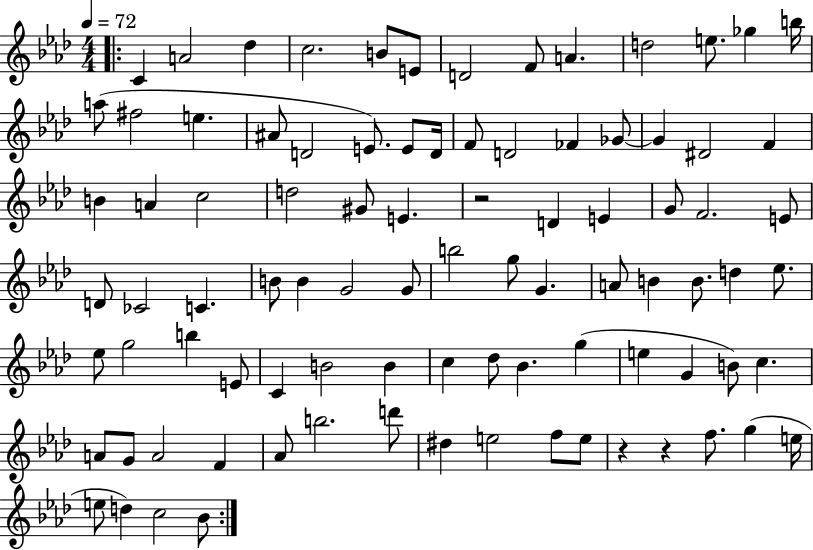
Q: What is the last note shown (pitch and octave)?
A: Bb4